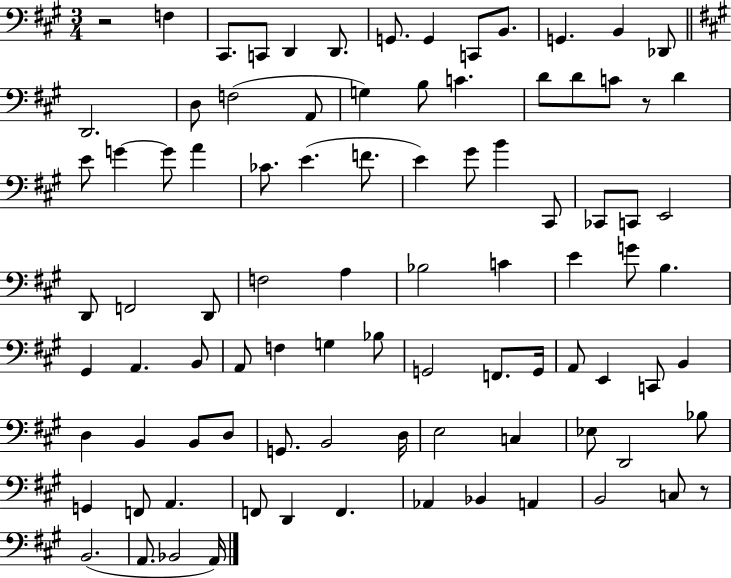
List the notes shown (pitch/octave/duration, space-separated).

R/h F3/q C#2/e. C2/e D2/q D2/e. G2/e. G2/q C2/e B2/e. G2/q. B2/q Db2/e D2/h. D3/e F3/h A2/e G3/q B3/e C4/q. D4/e D4/e C4/e R/e D4/q E4/e G4/q G4/e A4/q Cb4/e. E4/q. F4/e. E4/q G#4/e B4/q C#2/e Cb2/e C2/e E2/h D2/e F2/h D2/e F3/h A3/q Bb3/h C4/q E4/q G4/e B3/q. G#2/q A2/q. B2/e A2/e F3/q G3/q Bb3/e G2/h F2/e. G2/s A2/e E2/q C2/e B2/q D3/q B2/q B2/e D3/e G2/e. B2/h D3/s E3/h C3/q Eb3/e D2/h Bb3/e G2/q F2/e A2/q. F2/e D2/q F2/q. Ab2/q Bb2/q A2/q B2/h C3/e R/e B2/h. A2/e. Bb2/h A2/s